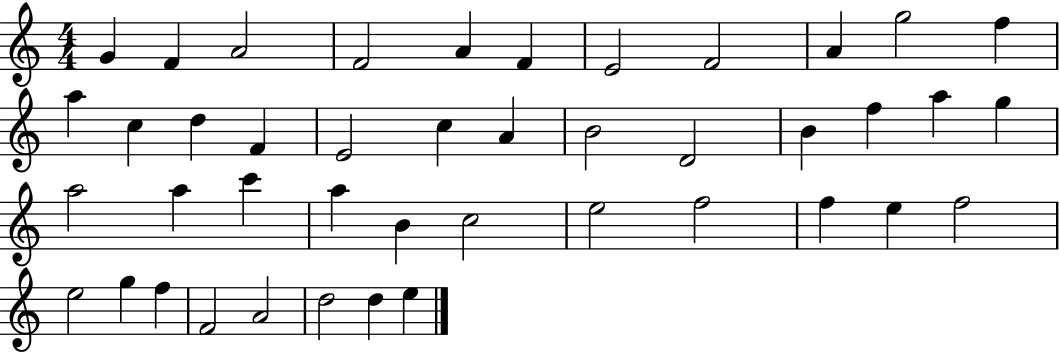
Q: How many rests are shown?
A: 0